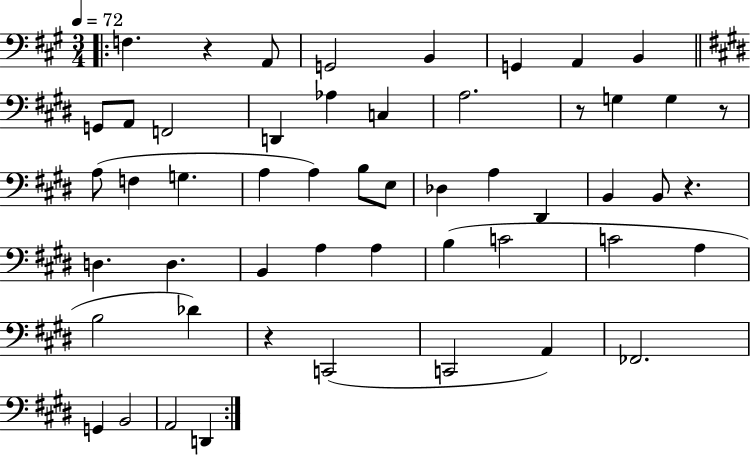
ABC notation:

X:1
T:
M:3/4
L:1/8
Q:1/4=72
K:A clef=bass
|: =F,3 z2 A,, | =G,,4 B,,2 | =G,,2 A,,2 B,,2 ||
K:E clef=bass
=G,, A,, =F,,4 | =D,,2 _A,2 =C,2 | A,6 | z =G,2 =G,2 z |
(A, =F,2 =G,3 | A,2 A,2) B, E, | _D,2 A,2 ^D,,2 | B,,2 B,, z3 |
=D,3 =D,3 | B,,2 A,2 A,2 | (B,2 =C4 | =C4 A,2 |
B,4 _D2) | z2 (=C,,4 | =C,,4 A,,2) | _F,,6 |
=G,,2 B,,4 | A,,4 =D,,2 :|